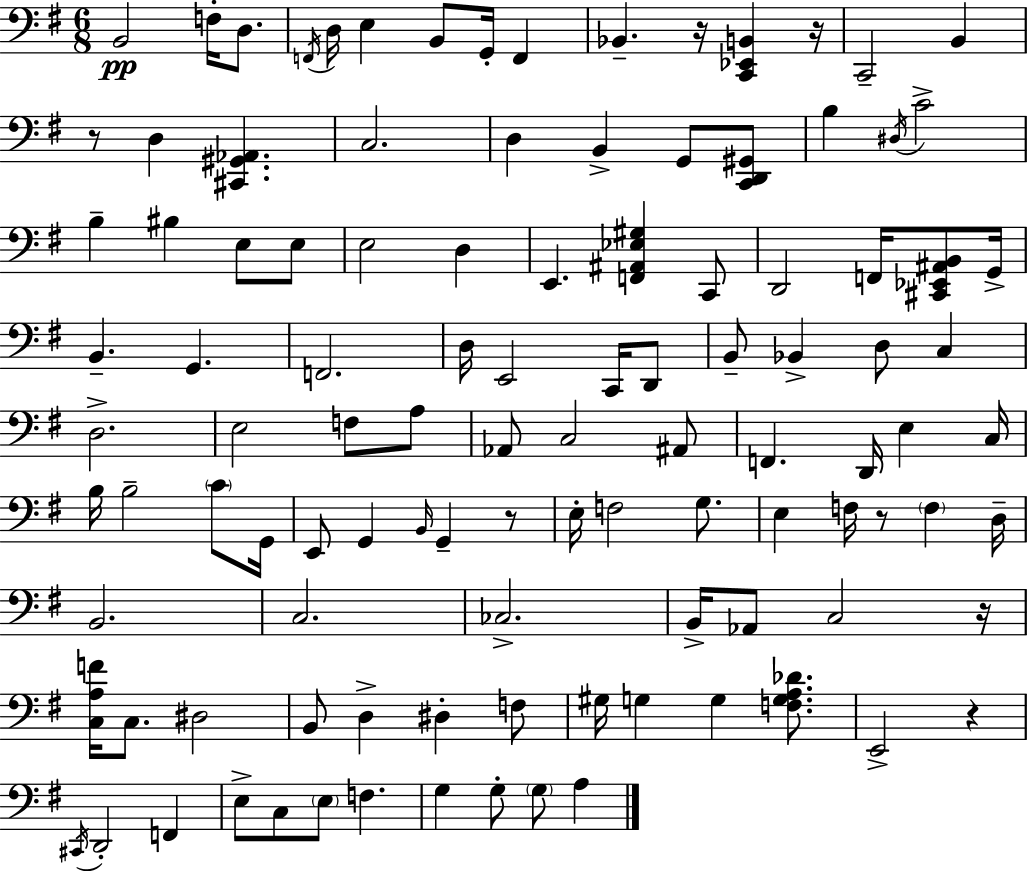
B2/h F3/s D3/e. {F2/s} D3/s E3/q B2/e G2/s F2/q Bb2/q. R/s [C2,Eb2,B2]/q R/s C2/h B2/q R/e D3/q [C#2,G#2,Ab2]/q. C3/h. D3/q B2/q G2/e [C2,D2,G#2]/e B3/q {D#3/s} C4/h B3/q B#3/q E3/e E3/e E3/h D3/q E2/q. [F2,A#2,Eb3,G#3]/q C2/e D2/h F2/s [C#2,Eb2,A#2,B2]/e G2/s B2/q. G2/q. F2/h. D3/s E2/h C2/s D2/e B2/e Bb2/q D3/e C3/q D3/h. E3/h F3/e A3/e Ab2/e C3/h A#2/e F2/q. D2/s E3/q C3/s B3/s B3/h C4/e G2/s E2/e G2/q {B2/s} G2/q R/e E3/s F3/h G3/e. E3/q F3/s R/e F3/q D3/s B2/h. C3/h. Cb3/h. B2/s Ab2/e C3/h R/s [C3,A3,F4]/s C3/e. D#3/h B2/e D3/q D#3/q F3/e G#3/s G3/q G3/q [F3,G3,A3,Db4]/e. E2/h R/q {C#2/s} D2/h F2/q E3/e C3/e E3/e F3/q. G3/q G3/e G3/e A3/q